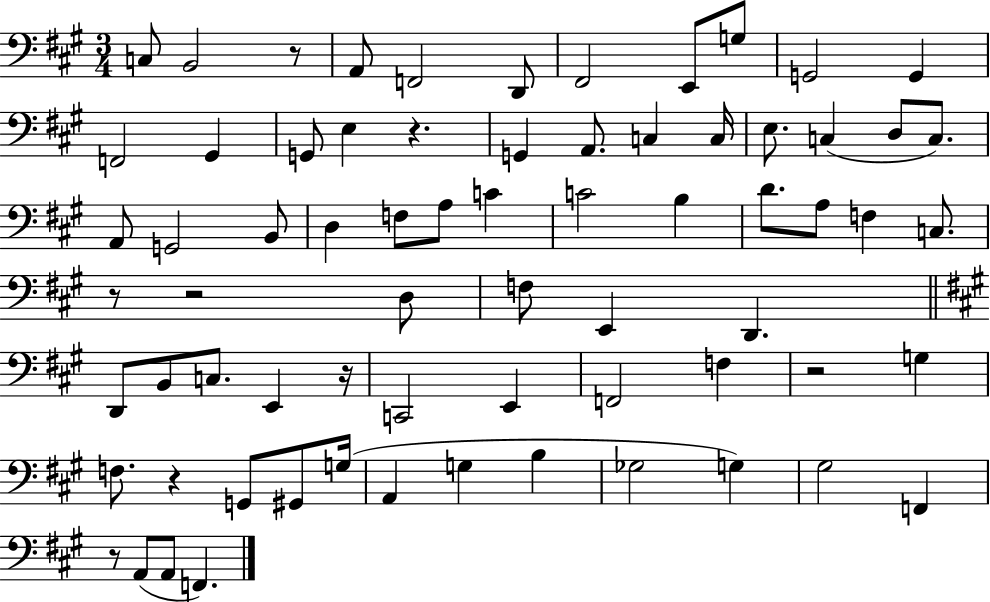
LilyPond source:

{
  \clef bass
  \numericTimeSignature
  \time 3/4
  \key a \major
  c8 b,2 r8 | a,8 f,2 d,8 | fis,2 e,8 g8 | g,2 g,4 | \break f,2 gis,4 | g,8 e4 r4. | g,4 a,8. c4 c16 | e8. c4( d8 c8.) | \break a,8 g,2 b,8 | d4 f8 a8 c'4 | c'2 b4 | d'8. a8 f4 c8. | \break r8 r2 d8 | f8 e,4 d,4. | \bar "||" \break \key a \major d,8 b,8 c8. e,4 r16 | c,2 e,4 | f,2 f4 | r2 g4 | \break f8. r4 g,8 gis,8 g16( | a,4 g4 b4 | ges2 g4) | gis2 f,4 | \break r8 a,8( a,8 f,4.) | \bar "|."
}